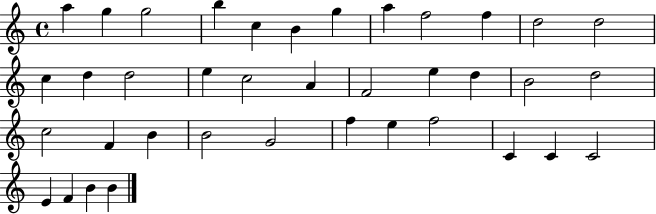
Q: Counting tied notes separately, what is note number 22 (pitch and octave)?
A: B4